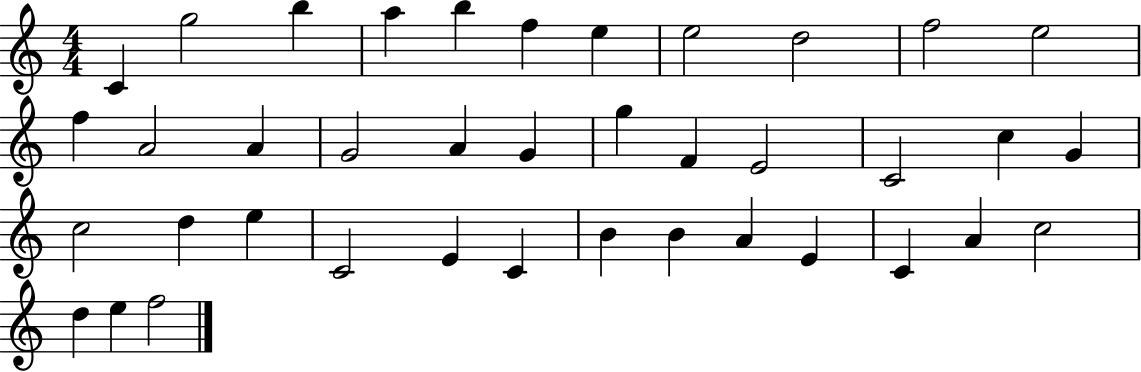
{
  \clef treble
  \numericTimeSignature
  \time 4/4
  \key c \major
  c'4 g''2 b''4 | a''4 b''4 f''4 e''4 | e''2 d''2 | f''2 e''2 | \break f''4 a'2 a'4 | g'2 a'4 g'4 | g''4 f'4 e'2 | c'2 c''4 g'4 | \break c''2 d''4 e''4 | c'2 e'4 c'4 | b'4 b'4 a'4 e'4 | c'4 a'4 c''2 | \break d''4 e''4 f''2 | \bar "|."
}